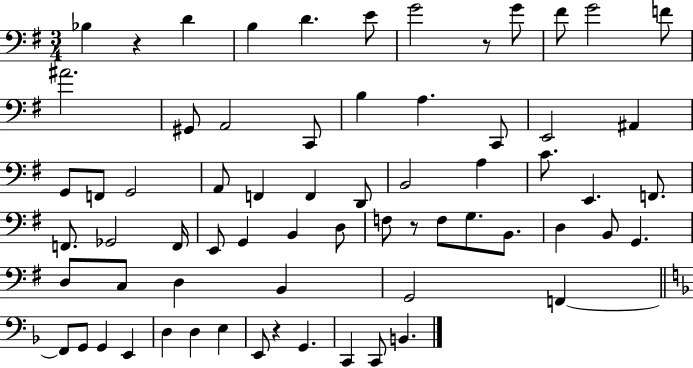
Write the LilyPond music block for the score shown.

{
  \clef bass
  \numericTimeSignature
  \time 3/4
  \key g \major
  bes4 r4 d'4 | b4 d'4. e'8 | g'2 r8 g'8 | fis'8 g'2 f'8 | \break ais'2. | gis,8 a,2 c,8 | b4 a4. c,8 | e,2 ais,4 | \break g,8 f,8 g,2 | a,8 f,4 f,4 d,8 | b,2 a4 | c'8. e,4. f,8. | \break f,8. ges,2 f,16 | e,8 g,4 b,4 d8 | f8 r8 f8 g8. b,8. | d4 b,8 g,4. | \break d8 c8 d4 b,4 | g,2 f,4~ | \bar "||" \break \key d \minor f,8 g,8 g,4 e,4 | d4 d4 e4 | e,8 r4 g,4. | c,4 c,8 b,4. | \break \bar "|."
}